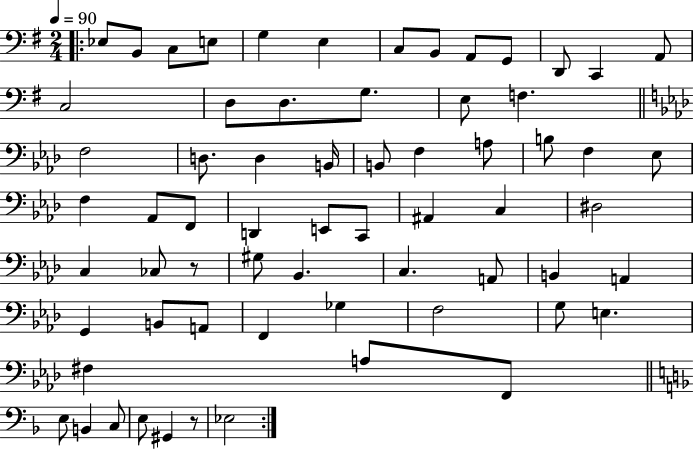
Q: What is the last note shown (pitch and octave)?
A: Eb3